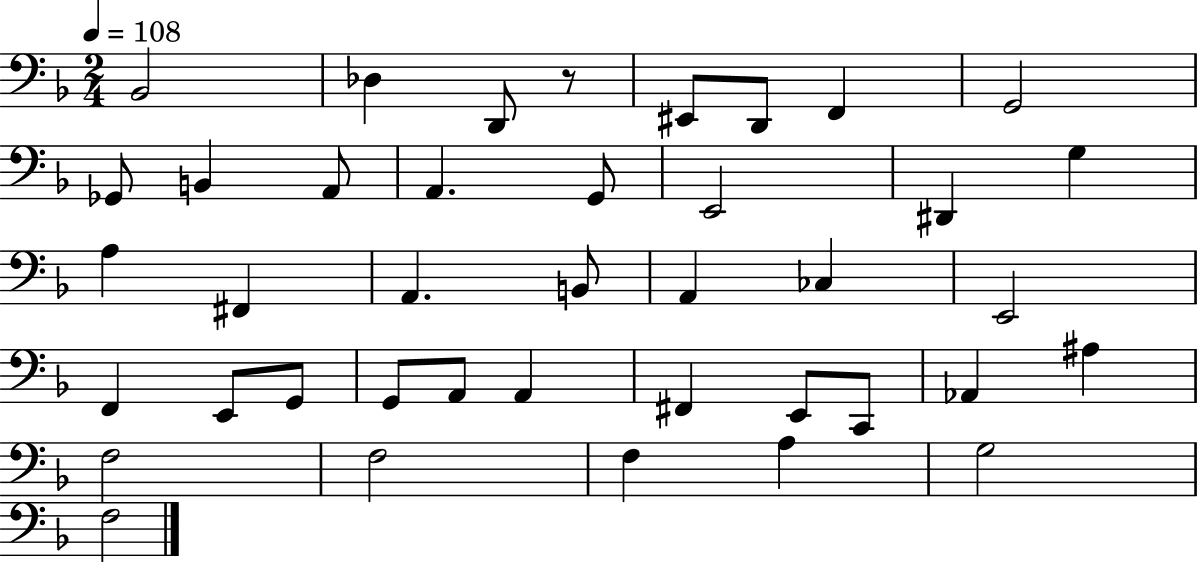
Bb2/h Db3/q D2/e R/e E#2/e D2/e F2/q G2/h Gb2/e B2/q A2/e A2/q. G2/e E2/h D#2/q G3/q A3/q F#2/q A2/q. B2/e A2/q Cb3/q E2/h F2/q E2/e G2/e G2/e A2/e A2/q F#2/q E2/e C2/e Ab2/q A#3/q F3/h F3/h F3/q A3/q G3/h F3/h